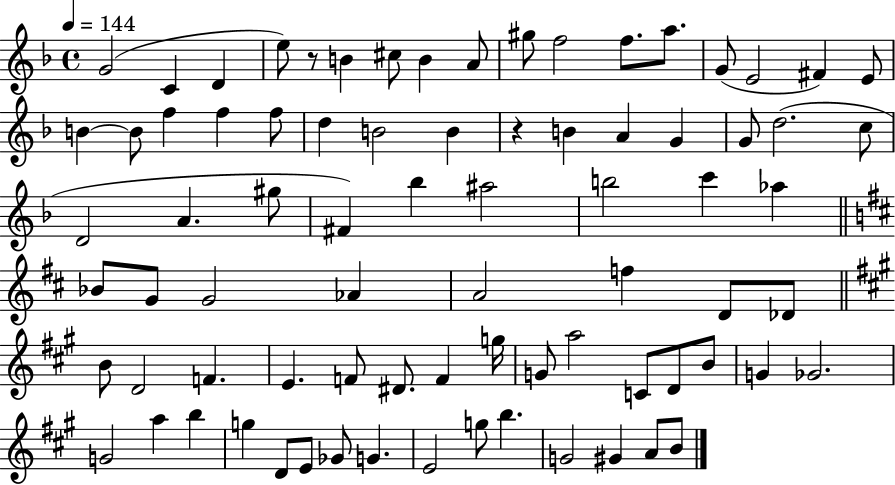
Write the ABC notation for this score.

X:1
T:
M:C
L:1/8
Q:1/4=144
K:F
(G4 C2 D2 | e) z =B2 ^c =B2 A | ^g f4 f3/2 a3/2 | (G E4 ^F2) E |
=B2- =B f2 f2 f | d2 =B4 =B2 | z2 =B2 A2 G2 | G (d6 c |
D4 A3 ^g | ^F2) b2 ^a4 | =b4 c'2 _a2 ||
K:Bm
_B G G4 _A2 | A4 =f2 D _D ||
K:A
B D4 =F3 | E3 =F ^D3/2 =F2 =g/2 | =G a4 =C D B | =G2 _G6 |
=G4 a2 b2 | =g2 D E _G =G3 | E4 =g b3 | =G4 ^G2 A B |]